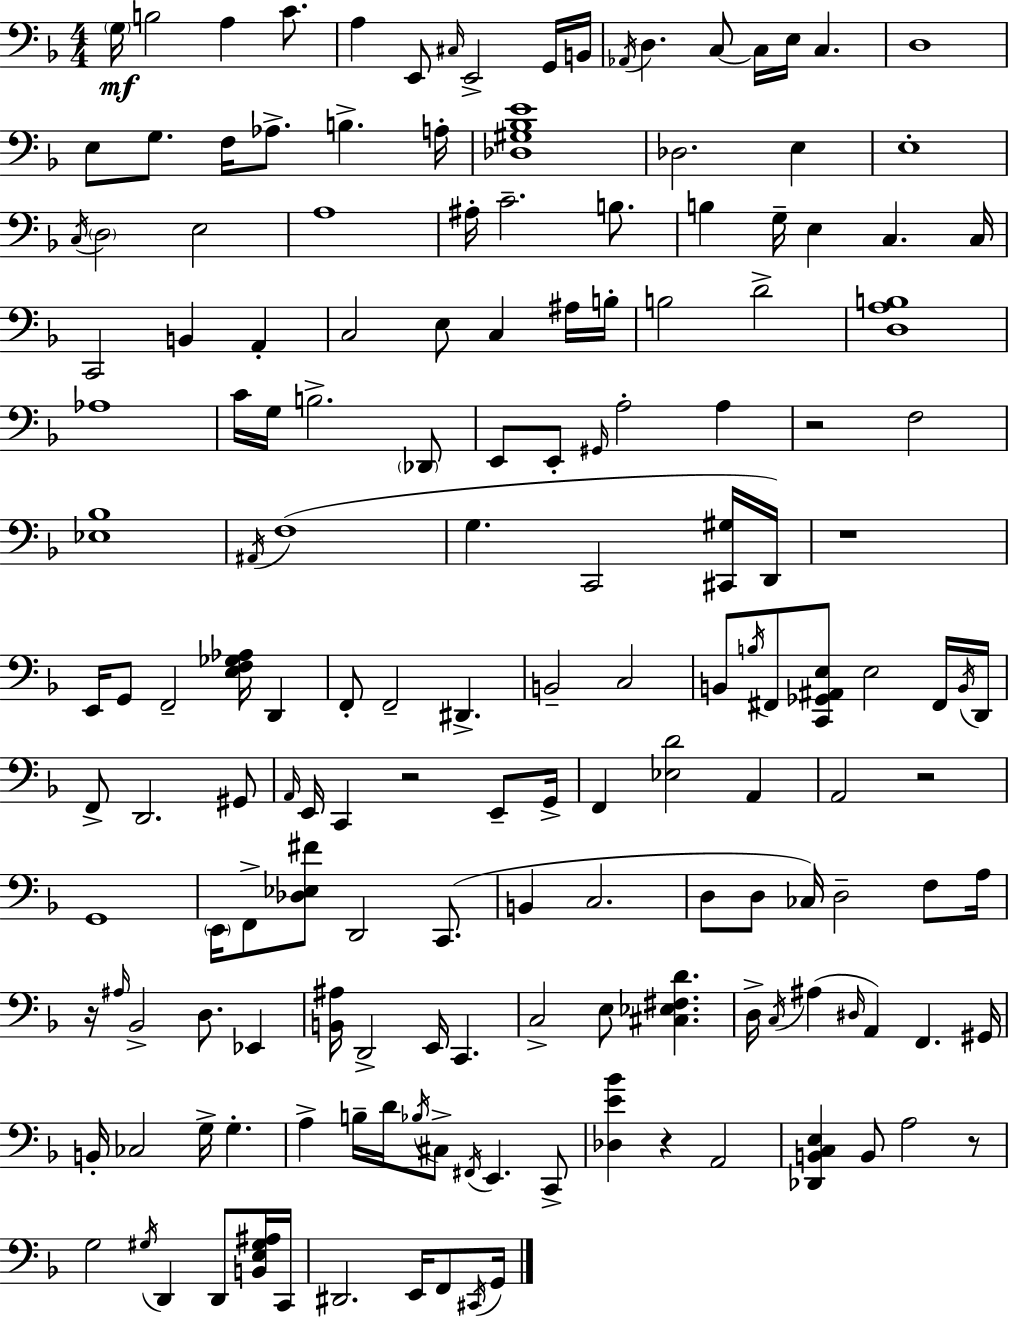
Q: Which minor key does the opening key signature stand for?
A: D minor